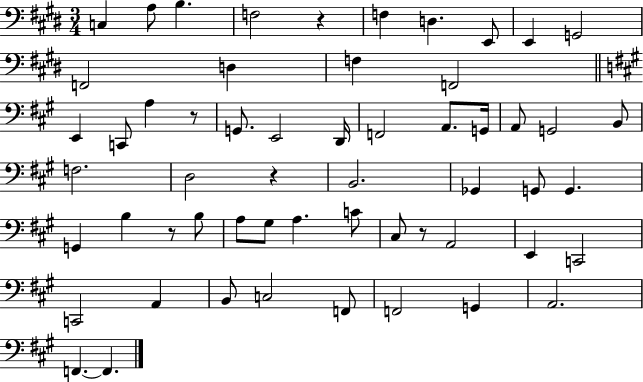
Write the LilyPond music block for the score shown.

{
  \clef bass
  \numericTimeSignature
  \time 3/4
  \key e \major
  c4 a8 b4. | f2 r4 | f4 d4. e,8 | e,4 g,2 | \break f,2 d4 | f4 f,2 | \bar "||" \break \key a \major e,4 c,8 a4 r8 | g,8. e,2 d,16 | f,2 a,8. g,16 | a,8 g,2 b,8 | \break f2. | d2 r4 | b,2. | ges,4 g,8 g,4. | \break g,4 b4 r8 b8 | a8 gis8 a4. c'8 | cis8 r8 a,2 | e,4 c,2 | \break c,2 a,4 | b,8 c2 f,8 | f,2 g,4 | a,2. | \break f,4.~ f,4. | \bar "|."
}